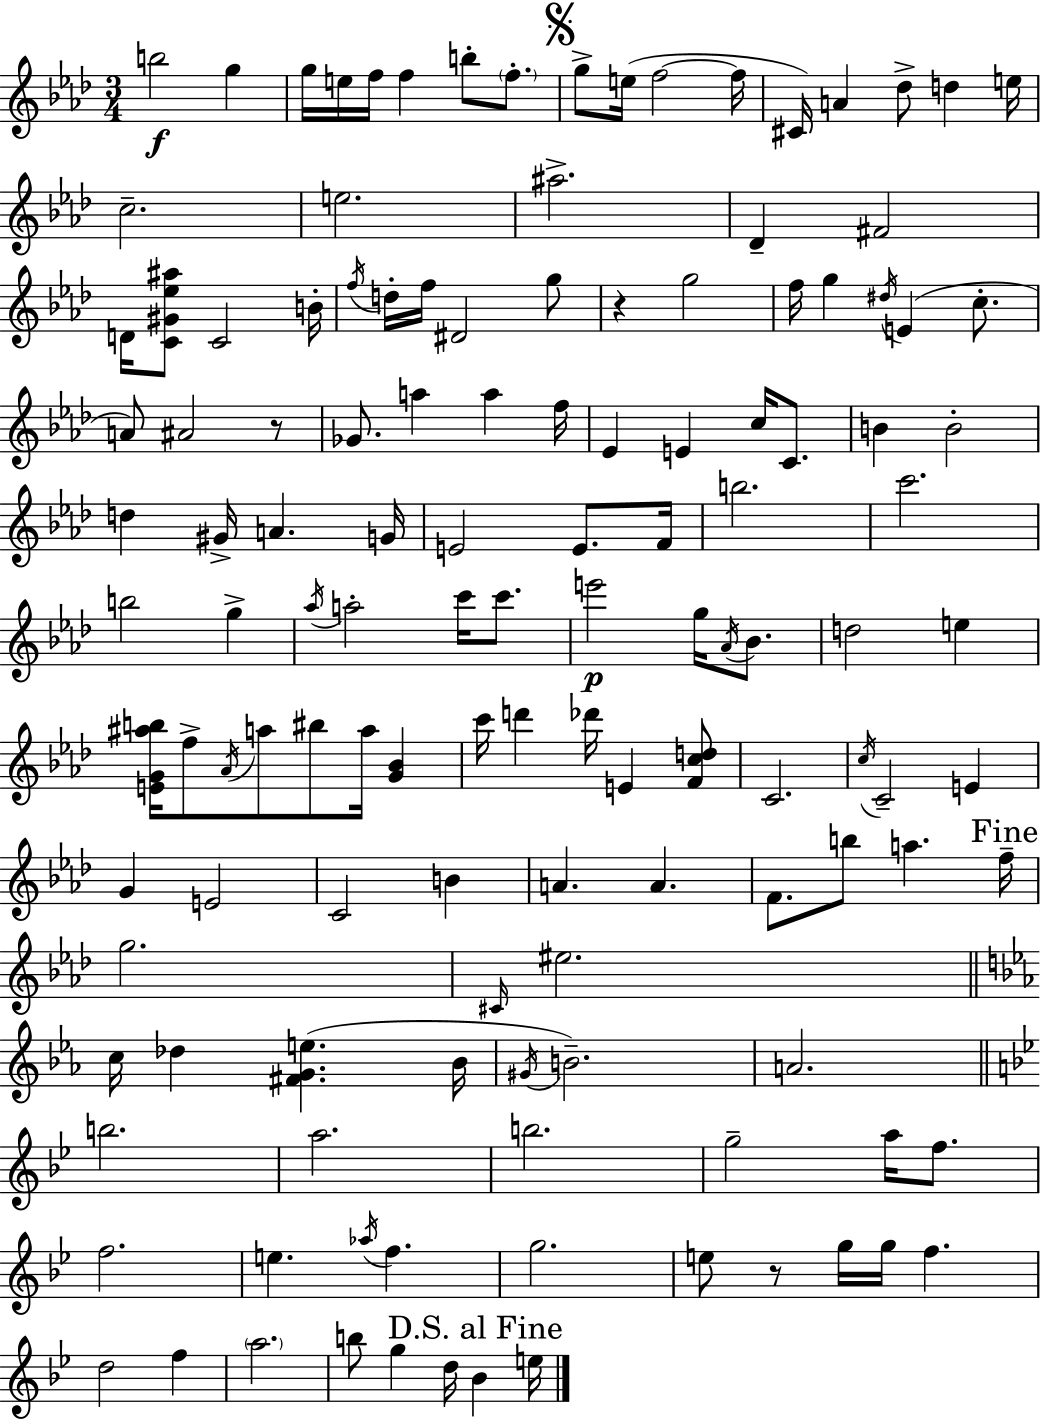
{
  \clef treble
  \numericTimeSignature
  \time 3/4
  \key f \minor
  b''2\f g''4 | g''16 e''16 f''16 f''4 b''8-. \parenthesize f''8.-. | \mark \markup { \musicglyph "scripts.segno" } g''8-> e''16( f''2~ f''16 | cis'16) a'4 des''8-> d''4 e''16 | \break c''2.-- | e''2. | ais''2.-> | des'4-- fis'2 | \break d'16 <c' gis' ees'' ais''>8 c'2 b'16-. | \acciaccatura { f''16 } d''16-. f''16 dis'2 g''8 | r4 g''2 | f''16 g''4 \acciaccatura { dis''16 }( e'4 c''8.-. | \break a'8) ais'2 r8 | ges'8. a''4 a''4 f''16 | ees'4 e'4 c''16 c'8. | b'4 b'2-. | \break d''4 gis'16-> a'4. g'16 | e'2 e'8. f'16 | b''2. | c'''2. | \break b''2 g''4-> | \acciaccatura { aes''16 } a''2-. c'''16 c'''8. | e'''2\p g''16 \acciaccatura { aes'16 } bes'8. | d''2 e''4 | \break <e' g' ais'' b''>16 f''8-> \acciaccatura { aes'16 } a''8 bis''8 a''16 <g' bes'>4 | c'''16 d'''4 des'''16 e'4 <f' c'' d''>8 | c'2. | \acciaccatura { c''16 } c'2-- e'4 | \break g'4 e'2 | c'2 b'4 | a'4. a'4. | f'8. b''8 a''4. f''16-- | \break \once \override Score.RehearsalMark.break-visibility = #begin-of-line-invisible \once \override Score.RehearsalMark.self-alignment-X = #RIGHT \mark "Fine" g''2. | \grace { cis'16 } eis''2. | \bar "||" \break \key ees \major c''16 des''4 <fis' g' e''>4.( bes'16 | \acciaccatura { gis'16 } b'2.--) | a'2. | \bar "||" \break \key g \minor b''2. | a''2. | b''2. | g''2-- a''16 f''8. | \break f''2. | e''4. \acciaccatura { aes''16 } f''4. | g''2. | e''8 r8 g''16 g''16 f''4. | \break d''2 f''4 | \parenthesize a''2. | b''8 g''4 d''16 bes'4 e''16 | \once \override Score.RehearsalMark.break-visibility = #begin-of-line-invisible \once \override Score.RehearsalMark.self-alignment-X = #RIGHT \mark "D.S. al Fine" \bar "|."
}